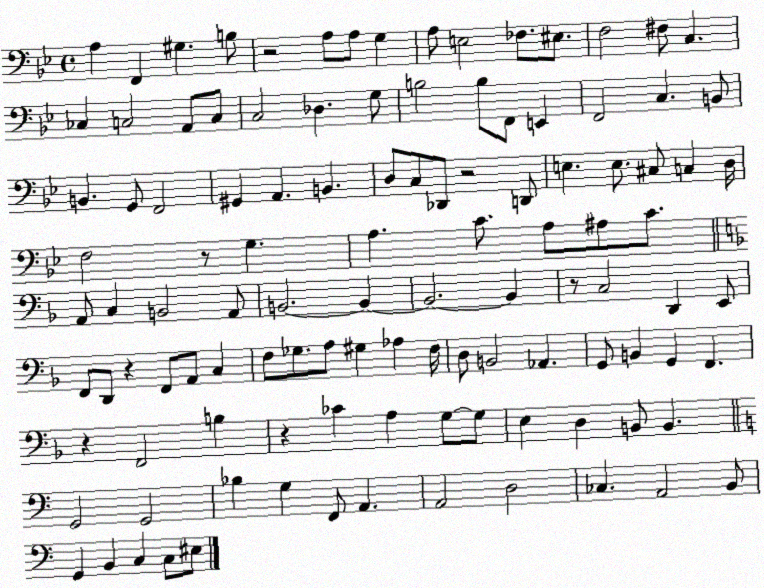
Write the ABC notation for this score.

X:1
T:
M:C
L:1/8
K:Bb clef=bass
A,2 F,,2 ^G,3 =B, | z4 A, A, G,2 | A, =E,4 _F,3/2 ^E,3/2 | F,4 ^F, C,3 |
_C,2 =C,4 A,, =C, | C,4 _D,3 G, | =B,4 =B, F,, =E,,2 | F,,4 C,3 =B,, |
=B,,3 G,, F,,4 | ^G,,2 A,,3 =B,,3 | D, C, _D,, z4 =D,, | =E,3 =E,3/2 ^C, =C,2 D,/2 |
F,4 z G,3 | A,3 C3/2 A, ^A, C3/2 ||
K:F clef=bass
A,, C,2 =B,,4 A,, | =B,,6- =B,,2- | =B,,6- =B,,2 | z C,4 D,,2 E,, |
F,, D,, z2 F,, A,, C,2 | F, _G,3/2 A, ^G,2 _A,2 F,/2 | D, =B,,4 _A,,3 | G,, =B,,2 G,,2 F,,3 |
z2 F,,4 =B,2 | z2 _C2 A,2 G,- G, | E,2 D,2 =B,, =B,,3 ||
K:C clef=bass
G,,4 G,,4 | _B,2 G,2 F,, A,,3 | A,,4 D,4 | _C,3 A,,4 B,, |
G,,2 B,,2 C,2 C, ^E, |]